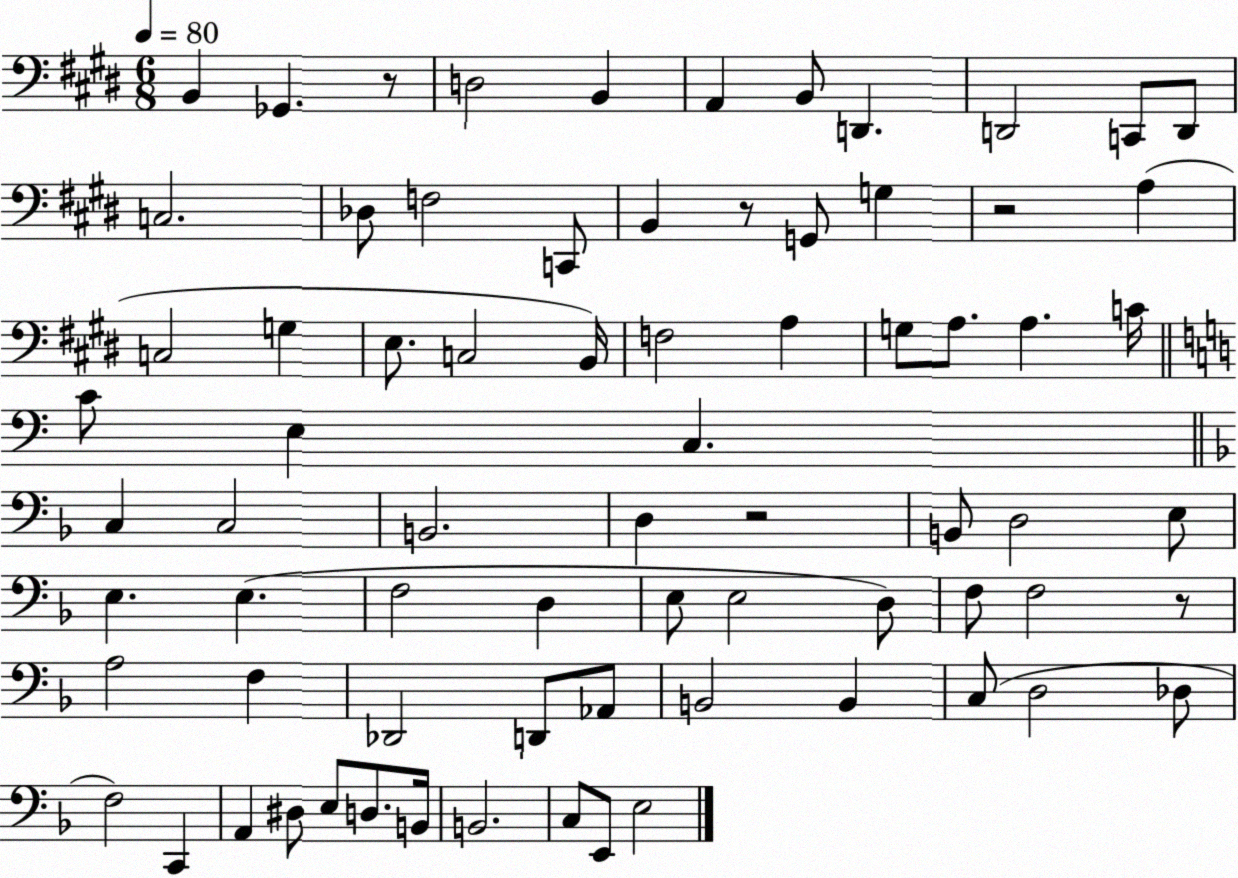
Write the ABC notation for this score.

X:1
T:
M:6/8
L:1/8
Q:1/4=80
K:E clef=bass
B,,2 _G,,3 z | =D,4 B,,2 | A,,2 B,, =D,,3 | =D,,4 =C,, =D,, |
=C,6 | _D, =F,4 =C,, | B,,2 z =G,, =G,2 | z4 (A,2 |
=C,4 =G,2 | E,3/2 =C,4 B,,/2) | =F,4 A,2 | =G, A,3/2 A,3 =C/2 ||
K:C clef=bass
C E,2 C,3 ||
K:F clef=bass
C,2 C,4 | =B,,6 | D,2 z4 | =B,, D,4 E, |
E,3 (E,3 | F,4 D,2 | E, E,4 D,) | F, F,4 z |
A,4 F,2 | _D,,4 =D,, _A,, | =B,,4 =B,,2 | (C, D,4 _D, |
F,4) C,,2 | A,,2 ^D, E, =D,3/2 =B,,/2 | =B,,6 | C, E,, E,4 |]